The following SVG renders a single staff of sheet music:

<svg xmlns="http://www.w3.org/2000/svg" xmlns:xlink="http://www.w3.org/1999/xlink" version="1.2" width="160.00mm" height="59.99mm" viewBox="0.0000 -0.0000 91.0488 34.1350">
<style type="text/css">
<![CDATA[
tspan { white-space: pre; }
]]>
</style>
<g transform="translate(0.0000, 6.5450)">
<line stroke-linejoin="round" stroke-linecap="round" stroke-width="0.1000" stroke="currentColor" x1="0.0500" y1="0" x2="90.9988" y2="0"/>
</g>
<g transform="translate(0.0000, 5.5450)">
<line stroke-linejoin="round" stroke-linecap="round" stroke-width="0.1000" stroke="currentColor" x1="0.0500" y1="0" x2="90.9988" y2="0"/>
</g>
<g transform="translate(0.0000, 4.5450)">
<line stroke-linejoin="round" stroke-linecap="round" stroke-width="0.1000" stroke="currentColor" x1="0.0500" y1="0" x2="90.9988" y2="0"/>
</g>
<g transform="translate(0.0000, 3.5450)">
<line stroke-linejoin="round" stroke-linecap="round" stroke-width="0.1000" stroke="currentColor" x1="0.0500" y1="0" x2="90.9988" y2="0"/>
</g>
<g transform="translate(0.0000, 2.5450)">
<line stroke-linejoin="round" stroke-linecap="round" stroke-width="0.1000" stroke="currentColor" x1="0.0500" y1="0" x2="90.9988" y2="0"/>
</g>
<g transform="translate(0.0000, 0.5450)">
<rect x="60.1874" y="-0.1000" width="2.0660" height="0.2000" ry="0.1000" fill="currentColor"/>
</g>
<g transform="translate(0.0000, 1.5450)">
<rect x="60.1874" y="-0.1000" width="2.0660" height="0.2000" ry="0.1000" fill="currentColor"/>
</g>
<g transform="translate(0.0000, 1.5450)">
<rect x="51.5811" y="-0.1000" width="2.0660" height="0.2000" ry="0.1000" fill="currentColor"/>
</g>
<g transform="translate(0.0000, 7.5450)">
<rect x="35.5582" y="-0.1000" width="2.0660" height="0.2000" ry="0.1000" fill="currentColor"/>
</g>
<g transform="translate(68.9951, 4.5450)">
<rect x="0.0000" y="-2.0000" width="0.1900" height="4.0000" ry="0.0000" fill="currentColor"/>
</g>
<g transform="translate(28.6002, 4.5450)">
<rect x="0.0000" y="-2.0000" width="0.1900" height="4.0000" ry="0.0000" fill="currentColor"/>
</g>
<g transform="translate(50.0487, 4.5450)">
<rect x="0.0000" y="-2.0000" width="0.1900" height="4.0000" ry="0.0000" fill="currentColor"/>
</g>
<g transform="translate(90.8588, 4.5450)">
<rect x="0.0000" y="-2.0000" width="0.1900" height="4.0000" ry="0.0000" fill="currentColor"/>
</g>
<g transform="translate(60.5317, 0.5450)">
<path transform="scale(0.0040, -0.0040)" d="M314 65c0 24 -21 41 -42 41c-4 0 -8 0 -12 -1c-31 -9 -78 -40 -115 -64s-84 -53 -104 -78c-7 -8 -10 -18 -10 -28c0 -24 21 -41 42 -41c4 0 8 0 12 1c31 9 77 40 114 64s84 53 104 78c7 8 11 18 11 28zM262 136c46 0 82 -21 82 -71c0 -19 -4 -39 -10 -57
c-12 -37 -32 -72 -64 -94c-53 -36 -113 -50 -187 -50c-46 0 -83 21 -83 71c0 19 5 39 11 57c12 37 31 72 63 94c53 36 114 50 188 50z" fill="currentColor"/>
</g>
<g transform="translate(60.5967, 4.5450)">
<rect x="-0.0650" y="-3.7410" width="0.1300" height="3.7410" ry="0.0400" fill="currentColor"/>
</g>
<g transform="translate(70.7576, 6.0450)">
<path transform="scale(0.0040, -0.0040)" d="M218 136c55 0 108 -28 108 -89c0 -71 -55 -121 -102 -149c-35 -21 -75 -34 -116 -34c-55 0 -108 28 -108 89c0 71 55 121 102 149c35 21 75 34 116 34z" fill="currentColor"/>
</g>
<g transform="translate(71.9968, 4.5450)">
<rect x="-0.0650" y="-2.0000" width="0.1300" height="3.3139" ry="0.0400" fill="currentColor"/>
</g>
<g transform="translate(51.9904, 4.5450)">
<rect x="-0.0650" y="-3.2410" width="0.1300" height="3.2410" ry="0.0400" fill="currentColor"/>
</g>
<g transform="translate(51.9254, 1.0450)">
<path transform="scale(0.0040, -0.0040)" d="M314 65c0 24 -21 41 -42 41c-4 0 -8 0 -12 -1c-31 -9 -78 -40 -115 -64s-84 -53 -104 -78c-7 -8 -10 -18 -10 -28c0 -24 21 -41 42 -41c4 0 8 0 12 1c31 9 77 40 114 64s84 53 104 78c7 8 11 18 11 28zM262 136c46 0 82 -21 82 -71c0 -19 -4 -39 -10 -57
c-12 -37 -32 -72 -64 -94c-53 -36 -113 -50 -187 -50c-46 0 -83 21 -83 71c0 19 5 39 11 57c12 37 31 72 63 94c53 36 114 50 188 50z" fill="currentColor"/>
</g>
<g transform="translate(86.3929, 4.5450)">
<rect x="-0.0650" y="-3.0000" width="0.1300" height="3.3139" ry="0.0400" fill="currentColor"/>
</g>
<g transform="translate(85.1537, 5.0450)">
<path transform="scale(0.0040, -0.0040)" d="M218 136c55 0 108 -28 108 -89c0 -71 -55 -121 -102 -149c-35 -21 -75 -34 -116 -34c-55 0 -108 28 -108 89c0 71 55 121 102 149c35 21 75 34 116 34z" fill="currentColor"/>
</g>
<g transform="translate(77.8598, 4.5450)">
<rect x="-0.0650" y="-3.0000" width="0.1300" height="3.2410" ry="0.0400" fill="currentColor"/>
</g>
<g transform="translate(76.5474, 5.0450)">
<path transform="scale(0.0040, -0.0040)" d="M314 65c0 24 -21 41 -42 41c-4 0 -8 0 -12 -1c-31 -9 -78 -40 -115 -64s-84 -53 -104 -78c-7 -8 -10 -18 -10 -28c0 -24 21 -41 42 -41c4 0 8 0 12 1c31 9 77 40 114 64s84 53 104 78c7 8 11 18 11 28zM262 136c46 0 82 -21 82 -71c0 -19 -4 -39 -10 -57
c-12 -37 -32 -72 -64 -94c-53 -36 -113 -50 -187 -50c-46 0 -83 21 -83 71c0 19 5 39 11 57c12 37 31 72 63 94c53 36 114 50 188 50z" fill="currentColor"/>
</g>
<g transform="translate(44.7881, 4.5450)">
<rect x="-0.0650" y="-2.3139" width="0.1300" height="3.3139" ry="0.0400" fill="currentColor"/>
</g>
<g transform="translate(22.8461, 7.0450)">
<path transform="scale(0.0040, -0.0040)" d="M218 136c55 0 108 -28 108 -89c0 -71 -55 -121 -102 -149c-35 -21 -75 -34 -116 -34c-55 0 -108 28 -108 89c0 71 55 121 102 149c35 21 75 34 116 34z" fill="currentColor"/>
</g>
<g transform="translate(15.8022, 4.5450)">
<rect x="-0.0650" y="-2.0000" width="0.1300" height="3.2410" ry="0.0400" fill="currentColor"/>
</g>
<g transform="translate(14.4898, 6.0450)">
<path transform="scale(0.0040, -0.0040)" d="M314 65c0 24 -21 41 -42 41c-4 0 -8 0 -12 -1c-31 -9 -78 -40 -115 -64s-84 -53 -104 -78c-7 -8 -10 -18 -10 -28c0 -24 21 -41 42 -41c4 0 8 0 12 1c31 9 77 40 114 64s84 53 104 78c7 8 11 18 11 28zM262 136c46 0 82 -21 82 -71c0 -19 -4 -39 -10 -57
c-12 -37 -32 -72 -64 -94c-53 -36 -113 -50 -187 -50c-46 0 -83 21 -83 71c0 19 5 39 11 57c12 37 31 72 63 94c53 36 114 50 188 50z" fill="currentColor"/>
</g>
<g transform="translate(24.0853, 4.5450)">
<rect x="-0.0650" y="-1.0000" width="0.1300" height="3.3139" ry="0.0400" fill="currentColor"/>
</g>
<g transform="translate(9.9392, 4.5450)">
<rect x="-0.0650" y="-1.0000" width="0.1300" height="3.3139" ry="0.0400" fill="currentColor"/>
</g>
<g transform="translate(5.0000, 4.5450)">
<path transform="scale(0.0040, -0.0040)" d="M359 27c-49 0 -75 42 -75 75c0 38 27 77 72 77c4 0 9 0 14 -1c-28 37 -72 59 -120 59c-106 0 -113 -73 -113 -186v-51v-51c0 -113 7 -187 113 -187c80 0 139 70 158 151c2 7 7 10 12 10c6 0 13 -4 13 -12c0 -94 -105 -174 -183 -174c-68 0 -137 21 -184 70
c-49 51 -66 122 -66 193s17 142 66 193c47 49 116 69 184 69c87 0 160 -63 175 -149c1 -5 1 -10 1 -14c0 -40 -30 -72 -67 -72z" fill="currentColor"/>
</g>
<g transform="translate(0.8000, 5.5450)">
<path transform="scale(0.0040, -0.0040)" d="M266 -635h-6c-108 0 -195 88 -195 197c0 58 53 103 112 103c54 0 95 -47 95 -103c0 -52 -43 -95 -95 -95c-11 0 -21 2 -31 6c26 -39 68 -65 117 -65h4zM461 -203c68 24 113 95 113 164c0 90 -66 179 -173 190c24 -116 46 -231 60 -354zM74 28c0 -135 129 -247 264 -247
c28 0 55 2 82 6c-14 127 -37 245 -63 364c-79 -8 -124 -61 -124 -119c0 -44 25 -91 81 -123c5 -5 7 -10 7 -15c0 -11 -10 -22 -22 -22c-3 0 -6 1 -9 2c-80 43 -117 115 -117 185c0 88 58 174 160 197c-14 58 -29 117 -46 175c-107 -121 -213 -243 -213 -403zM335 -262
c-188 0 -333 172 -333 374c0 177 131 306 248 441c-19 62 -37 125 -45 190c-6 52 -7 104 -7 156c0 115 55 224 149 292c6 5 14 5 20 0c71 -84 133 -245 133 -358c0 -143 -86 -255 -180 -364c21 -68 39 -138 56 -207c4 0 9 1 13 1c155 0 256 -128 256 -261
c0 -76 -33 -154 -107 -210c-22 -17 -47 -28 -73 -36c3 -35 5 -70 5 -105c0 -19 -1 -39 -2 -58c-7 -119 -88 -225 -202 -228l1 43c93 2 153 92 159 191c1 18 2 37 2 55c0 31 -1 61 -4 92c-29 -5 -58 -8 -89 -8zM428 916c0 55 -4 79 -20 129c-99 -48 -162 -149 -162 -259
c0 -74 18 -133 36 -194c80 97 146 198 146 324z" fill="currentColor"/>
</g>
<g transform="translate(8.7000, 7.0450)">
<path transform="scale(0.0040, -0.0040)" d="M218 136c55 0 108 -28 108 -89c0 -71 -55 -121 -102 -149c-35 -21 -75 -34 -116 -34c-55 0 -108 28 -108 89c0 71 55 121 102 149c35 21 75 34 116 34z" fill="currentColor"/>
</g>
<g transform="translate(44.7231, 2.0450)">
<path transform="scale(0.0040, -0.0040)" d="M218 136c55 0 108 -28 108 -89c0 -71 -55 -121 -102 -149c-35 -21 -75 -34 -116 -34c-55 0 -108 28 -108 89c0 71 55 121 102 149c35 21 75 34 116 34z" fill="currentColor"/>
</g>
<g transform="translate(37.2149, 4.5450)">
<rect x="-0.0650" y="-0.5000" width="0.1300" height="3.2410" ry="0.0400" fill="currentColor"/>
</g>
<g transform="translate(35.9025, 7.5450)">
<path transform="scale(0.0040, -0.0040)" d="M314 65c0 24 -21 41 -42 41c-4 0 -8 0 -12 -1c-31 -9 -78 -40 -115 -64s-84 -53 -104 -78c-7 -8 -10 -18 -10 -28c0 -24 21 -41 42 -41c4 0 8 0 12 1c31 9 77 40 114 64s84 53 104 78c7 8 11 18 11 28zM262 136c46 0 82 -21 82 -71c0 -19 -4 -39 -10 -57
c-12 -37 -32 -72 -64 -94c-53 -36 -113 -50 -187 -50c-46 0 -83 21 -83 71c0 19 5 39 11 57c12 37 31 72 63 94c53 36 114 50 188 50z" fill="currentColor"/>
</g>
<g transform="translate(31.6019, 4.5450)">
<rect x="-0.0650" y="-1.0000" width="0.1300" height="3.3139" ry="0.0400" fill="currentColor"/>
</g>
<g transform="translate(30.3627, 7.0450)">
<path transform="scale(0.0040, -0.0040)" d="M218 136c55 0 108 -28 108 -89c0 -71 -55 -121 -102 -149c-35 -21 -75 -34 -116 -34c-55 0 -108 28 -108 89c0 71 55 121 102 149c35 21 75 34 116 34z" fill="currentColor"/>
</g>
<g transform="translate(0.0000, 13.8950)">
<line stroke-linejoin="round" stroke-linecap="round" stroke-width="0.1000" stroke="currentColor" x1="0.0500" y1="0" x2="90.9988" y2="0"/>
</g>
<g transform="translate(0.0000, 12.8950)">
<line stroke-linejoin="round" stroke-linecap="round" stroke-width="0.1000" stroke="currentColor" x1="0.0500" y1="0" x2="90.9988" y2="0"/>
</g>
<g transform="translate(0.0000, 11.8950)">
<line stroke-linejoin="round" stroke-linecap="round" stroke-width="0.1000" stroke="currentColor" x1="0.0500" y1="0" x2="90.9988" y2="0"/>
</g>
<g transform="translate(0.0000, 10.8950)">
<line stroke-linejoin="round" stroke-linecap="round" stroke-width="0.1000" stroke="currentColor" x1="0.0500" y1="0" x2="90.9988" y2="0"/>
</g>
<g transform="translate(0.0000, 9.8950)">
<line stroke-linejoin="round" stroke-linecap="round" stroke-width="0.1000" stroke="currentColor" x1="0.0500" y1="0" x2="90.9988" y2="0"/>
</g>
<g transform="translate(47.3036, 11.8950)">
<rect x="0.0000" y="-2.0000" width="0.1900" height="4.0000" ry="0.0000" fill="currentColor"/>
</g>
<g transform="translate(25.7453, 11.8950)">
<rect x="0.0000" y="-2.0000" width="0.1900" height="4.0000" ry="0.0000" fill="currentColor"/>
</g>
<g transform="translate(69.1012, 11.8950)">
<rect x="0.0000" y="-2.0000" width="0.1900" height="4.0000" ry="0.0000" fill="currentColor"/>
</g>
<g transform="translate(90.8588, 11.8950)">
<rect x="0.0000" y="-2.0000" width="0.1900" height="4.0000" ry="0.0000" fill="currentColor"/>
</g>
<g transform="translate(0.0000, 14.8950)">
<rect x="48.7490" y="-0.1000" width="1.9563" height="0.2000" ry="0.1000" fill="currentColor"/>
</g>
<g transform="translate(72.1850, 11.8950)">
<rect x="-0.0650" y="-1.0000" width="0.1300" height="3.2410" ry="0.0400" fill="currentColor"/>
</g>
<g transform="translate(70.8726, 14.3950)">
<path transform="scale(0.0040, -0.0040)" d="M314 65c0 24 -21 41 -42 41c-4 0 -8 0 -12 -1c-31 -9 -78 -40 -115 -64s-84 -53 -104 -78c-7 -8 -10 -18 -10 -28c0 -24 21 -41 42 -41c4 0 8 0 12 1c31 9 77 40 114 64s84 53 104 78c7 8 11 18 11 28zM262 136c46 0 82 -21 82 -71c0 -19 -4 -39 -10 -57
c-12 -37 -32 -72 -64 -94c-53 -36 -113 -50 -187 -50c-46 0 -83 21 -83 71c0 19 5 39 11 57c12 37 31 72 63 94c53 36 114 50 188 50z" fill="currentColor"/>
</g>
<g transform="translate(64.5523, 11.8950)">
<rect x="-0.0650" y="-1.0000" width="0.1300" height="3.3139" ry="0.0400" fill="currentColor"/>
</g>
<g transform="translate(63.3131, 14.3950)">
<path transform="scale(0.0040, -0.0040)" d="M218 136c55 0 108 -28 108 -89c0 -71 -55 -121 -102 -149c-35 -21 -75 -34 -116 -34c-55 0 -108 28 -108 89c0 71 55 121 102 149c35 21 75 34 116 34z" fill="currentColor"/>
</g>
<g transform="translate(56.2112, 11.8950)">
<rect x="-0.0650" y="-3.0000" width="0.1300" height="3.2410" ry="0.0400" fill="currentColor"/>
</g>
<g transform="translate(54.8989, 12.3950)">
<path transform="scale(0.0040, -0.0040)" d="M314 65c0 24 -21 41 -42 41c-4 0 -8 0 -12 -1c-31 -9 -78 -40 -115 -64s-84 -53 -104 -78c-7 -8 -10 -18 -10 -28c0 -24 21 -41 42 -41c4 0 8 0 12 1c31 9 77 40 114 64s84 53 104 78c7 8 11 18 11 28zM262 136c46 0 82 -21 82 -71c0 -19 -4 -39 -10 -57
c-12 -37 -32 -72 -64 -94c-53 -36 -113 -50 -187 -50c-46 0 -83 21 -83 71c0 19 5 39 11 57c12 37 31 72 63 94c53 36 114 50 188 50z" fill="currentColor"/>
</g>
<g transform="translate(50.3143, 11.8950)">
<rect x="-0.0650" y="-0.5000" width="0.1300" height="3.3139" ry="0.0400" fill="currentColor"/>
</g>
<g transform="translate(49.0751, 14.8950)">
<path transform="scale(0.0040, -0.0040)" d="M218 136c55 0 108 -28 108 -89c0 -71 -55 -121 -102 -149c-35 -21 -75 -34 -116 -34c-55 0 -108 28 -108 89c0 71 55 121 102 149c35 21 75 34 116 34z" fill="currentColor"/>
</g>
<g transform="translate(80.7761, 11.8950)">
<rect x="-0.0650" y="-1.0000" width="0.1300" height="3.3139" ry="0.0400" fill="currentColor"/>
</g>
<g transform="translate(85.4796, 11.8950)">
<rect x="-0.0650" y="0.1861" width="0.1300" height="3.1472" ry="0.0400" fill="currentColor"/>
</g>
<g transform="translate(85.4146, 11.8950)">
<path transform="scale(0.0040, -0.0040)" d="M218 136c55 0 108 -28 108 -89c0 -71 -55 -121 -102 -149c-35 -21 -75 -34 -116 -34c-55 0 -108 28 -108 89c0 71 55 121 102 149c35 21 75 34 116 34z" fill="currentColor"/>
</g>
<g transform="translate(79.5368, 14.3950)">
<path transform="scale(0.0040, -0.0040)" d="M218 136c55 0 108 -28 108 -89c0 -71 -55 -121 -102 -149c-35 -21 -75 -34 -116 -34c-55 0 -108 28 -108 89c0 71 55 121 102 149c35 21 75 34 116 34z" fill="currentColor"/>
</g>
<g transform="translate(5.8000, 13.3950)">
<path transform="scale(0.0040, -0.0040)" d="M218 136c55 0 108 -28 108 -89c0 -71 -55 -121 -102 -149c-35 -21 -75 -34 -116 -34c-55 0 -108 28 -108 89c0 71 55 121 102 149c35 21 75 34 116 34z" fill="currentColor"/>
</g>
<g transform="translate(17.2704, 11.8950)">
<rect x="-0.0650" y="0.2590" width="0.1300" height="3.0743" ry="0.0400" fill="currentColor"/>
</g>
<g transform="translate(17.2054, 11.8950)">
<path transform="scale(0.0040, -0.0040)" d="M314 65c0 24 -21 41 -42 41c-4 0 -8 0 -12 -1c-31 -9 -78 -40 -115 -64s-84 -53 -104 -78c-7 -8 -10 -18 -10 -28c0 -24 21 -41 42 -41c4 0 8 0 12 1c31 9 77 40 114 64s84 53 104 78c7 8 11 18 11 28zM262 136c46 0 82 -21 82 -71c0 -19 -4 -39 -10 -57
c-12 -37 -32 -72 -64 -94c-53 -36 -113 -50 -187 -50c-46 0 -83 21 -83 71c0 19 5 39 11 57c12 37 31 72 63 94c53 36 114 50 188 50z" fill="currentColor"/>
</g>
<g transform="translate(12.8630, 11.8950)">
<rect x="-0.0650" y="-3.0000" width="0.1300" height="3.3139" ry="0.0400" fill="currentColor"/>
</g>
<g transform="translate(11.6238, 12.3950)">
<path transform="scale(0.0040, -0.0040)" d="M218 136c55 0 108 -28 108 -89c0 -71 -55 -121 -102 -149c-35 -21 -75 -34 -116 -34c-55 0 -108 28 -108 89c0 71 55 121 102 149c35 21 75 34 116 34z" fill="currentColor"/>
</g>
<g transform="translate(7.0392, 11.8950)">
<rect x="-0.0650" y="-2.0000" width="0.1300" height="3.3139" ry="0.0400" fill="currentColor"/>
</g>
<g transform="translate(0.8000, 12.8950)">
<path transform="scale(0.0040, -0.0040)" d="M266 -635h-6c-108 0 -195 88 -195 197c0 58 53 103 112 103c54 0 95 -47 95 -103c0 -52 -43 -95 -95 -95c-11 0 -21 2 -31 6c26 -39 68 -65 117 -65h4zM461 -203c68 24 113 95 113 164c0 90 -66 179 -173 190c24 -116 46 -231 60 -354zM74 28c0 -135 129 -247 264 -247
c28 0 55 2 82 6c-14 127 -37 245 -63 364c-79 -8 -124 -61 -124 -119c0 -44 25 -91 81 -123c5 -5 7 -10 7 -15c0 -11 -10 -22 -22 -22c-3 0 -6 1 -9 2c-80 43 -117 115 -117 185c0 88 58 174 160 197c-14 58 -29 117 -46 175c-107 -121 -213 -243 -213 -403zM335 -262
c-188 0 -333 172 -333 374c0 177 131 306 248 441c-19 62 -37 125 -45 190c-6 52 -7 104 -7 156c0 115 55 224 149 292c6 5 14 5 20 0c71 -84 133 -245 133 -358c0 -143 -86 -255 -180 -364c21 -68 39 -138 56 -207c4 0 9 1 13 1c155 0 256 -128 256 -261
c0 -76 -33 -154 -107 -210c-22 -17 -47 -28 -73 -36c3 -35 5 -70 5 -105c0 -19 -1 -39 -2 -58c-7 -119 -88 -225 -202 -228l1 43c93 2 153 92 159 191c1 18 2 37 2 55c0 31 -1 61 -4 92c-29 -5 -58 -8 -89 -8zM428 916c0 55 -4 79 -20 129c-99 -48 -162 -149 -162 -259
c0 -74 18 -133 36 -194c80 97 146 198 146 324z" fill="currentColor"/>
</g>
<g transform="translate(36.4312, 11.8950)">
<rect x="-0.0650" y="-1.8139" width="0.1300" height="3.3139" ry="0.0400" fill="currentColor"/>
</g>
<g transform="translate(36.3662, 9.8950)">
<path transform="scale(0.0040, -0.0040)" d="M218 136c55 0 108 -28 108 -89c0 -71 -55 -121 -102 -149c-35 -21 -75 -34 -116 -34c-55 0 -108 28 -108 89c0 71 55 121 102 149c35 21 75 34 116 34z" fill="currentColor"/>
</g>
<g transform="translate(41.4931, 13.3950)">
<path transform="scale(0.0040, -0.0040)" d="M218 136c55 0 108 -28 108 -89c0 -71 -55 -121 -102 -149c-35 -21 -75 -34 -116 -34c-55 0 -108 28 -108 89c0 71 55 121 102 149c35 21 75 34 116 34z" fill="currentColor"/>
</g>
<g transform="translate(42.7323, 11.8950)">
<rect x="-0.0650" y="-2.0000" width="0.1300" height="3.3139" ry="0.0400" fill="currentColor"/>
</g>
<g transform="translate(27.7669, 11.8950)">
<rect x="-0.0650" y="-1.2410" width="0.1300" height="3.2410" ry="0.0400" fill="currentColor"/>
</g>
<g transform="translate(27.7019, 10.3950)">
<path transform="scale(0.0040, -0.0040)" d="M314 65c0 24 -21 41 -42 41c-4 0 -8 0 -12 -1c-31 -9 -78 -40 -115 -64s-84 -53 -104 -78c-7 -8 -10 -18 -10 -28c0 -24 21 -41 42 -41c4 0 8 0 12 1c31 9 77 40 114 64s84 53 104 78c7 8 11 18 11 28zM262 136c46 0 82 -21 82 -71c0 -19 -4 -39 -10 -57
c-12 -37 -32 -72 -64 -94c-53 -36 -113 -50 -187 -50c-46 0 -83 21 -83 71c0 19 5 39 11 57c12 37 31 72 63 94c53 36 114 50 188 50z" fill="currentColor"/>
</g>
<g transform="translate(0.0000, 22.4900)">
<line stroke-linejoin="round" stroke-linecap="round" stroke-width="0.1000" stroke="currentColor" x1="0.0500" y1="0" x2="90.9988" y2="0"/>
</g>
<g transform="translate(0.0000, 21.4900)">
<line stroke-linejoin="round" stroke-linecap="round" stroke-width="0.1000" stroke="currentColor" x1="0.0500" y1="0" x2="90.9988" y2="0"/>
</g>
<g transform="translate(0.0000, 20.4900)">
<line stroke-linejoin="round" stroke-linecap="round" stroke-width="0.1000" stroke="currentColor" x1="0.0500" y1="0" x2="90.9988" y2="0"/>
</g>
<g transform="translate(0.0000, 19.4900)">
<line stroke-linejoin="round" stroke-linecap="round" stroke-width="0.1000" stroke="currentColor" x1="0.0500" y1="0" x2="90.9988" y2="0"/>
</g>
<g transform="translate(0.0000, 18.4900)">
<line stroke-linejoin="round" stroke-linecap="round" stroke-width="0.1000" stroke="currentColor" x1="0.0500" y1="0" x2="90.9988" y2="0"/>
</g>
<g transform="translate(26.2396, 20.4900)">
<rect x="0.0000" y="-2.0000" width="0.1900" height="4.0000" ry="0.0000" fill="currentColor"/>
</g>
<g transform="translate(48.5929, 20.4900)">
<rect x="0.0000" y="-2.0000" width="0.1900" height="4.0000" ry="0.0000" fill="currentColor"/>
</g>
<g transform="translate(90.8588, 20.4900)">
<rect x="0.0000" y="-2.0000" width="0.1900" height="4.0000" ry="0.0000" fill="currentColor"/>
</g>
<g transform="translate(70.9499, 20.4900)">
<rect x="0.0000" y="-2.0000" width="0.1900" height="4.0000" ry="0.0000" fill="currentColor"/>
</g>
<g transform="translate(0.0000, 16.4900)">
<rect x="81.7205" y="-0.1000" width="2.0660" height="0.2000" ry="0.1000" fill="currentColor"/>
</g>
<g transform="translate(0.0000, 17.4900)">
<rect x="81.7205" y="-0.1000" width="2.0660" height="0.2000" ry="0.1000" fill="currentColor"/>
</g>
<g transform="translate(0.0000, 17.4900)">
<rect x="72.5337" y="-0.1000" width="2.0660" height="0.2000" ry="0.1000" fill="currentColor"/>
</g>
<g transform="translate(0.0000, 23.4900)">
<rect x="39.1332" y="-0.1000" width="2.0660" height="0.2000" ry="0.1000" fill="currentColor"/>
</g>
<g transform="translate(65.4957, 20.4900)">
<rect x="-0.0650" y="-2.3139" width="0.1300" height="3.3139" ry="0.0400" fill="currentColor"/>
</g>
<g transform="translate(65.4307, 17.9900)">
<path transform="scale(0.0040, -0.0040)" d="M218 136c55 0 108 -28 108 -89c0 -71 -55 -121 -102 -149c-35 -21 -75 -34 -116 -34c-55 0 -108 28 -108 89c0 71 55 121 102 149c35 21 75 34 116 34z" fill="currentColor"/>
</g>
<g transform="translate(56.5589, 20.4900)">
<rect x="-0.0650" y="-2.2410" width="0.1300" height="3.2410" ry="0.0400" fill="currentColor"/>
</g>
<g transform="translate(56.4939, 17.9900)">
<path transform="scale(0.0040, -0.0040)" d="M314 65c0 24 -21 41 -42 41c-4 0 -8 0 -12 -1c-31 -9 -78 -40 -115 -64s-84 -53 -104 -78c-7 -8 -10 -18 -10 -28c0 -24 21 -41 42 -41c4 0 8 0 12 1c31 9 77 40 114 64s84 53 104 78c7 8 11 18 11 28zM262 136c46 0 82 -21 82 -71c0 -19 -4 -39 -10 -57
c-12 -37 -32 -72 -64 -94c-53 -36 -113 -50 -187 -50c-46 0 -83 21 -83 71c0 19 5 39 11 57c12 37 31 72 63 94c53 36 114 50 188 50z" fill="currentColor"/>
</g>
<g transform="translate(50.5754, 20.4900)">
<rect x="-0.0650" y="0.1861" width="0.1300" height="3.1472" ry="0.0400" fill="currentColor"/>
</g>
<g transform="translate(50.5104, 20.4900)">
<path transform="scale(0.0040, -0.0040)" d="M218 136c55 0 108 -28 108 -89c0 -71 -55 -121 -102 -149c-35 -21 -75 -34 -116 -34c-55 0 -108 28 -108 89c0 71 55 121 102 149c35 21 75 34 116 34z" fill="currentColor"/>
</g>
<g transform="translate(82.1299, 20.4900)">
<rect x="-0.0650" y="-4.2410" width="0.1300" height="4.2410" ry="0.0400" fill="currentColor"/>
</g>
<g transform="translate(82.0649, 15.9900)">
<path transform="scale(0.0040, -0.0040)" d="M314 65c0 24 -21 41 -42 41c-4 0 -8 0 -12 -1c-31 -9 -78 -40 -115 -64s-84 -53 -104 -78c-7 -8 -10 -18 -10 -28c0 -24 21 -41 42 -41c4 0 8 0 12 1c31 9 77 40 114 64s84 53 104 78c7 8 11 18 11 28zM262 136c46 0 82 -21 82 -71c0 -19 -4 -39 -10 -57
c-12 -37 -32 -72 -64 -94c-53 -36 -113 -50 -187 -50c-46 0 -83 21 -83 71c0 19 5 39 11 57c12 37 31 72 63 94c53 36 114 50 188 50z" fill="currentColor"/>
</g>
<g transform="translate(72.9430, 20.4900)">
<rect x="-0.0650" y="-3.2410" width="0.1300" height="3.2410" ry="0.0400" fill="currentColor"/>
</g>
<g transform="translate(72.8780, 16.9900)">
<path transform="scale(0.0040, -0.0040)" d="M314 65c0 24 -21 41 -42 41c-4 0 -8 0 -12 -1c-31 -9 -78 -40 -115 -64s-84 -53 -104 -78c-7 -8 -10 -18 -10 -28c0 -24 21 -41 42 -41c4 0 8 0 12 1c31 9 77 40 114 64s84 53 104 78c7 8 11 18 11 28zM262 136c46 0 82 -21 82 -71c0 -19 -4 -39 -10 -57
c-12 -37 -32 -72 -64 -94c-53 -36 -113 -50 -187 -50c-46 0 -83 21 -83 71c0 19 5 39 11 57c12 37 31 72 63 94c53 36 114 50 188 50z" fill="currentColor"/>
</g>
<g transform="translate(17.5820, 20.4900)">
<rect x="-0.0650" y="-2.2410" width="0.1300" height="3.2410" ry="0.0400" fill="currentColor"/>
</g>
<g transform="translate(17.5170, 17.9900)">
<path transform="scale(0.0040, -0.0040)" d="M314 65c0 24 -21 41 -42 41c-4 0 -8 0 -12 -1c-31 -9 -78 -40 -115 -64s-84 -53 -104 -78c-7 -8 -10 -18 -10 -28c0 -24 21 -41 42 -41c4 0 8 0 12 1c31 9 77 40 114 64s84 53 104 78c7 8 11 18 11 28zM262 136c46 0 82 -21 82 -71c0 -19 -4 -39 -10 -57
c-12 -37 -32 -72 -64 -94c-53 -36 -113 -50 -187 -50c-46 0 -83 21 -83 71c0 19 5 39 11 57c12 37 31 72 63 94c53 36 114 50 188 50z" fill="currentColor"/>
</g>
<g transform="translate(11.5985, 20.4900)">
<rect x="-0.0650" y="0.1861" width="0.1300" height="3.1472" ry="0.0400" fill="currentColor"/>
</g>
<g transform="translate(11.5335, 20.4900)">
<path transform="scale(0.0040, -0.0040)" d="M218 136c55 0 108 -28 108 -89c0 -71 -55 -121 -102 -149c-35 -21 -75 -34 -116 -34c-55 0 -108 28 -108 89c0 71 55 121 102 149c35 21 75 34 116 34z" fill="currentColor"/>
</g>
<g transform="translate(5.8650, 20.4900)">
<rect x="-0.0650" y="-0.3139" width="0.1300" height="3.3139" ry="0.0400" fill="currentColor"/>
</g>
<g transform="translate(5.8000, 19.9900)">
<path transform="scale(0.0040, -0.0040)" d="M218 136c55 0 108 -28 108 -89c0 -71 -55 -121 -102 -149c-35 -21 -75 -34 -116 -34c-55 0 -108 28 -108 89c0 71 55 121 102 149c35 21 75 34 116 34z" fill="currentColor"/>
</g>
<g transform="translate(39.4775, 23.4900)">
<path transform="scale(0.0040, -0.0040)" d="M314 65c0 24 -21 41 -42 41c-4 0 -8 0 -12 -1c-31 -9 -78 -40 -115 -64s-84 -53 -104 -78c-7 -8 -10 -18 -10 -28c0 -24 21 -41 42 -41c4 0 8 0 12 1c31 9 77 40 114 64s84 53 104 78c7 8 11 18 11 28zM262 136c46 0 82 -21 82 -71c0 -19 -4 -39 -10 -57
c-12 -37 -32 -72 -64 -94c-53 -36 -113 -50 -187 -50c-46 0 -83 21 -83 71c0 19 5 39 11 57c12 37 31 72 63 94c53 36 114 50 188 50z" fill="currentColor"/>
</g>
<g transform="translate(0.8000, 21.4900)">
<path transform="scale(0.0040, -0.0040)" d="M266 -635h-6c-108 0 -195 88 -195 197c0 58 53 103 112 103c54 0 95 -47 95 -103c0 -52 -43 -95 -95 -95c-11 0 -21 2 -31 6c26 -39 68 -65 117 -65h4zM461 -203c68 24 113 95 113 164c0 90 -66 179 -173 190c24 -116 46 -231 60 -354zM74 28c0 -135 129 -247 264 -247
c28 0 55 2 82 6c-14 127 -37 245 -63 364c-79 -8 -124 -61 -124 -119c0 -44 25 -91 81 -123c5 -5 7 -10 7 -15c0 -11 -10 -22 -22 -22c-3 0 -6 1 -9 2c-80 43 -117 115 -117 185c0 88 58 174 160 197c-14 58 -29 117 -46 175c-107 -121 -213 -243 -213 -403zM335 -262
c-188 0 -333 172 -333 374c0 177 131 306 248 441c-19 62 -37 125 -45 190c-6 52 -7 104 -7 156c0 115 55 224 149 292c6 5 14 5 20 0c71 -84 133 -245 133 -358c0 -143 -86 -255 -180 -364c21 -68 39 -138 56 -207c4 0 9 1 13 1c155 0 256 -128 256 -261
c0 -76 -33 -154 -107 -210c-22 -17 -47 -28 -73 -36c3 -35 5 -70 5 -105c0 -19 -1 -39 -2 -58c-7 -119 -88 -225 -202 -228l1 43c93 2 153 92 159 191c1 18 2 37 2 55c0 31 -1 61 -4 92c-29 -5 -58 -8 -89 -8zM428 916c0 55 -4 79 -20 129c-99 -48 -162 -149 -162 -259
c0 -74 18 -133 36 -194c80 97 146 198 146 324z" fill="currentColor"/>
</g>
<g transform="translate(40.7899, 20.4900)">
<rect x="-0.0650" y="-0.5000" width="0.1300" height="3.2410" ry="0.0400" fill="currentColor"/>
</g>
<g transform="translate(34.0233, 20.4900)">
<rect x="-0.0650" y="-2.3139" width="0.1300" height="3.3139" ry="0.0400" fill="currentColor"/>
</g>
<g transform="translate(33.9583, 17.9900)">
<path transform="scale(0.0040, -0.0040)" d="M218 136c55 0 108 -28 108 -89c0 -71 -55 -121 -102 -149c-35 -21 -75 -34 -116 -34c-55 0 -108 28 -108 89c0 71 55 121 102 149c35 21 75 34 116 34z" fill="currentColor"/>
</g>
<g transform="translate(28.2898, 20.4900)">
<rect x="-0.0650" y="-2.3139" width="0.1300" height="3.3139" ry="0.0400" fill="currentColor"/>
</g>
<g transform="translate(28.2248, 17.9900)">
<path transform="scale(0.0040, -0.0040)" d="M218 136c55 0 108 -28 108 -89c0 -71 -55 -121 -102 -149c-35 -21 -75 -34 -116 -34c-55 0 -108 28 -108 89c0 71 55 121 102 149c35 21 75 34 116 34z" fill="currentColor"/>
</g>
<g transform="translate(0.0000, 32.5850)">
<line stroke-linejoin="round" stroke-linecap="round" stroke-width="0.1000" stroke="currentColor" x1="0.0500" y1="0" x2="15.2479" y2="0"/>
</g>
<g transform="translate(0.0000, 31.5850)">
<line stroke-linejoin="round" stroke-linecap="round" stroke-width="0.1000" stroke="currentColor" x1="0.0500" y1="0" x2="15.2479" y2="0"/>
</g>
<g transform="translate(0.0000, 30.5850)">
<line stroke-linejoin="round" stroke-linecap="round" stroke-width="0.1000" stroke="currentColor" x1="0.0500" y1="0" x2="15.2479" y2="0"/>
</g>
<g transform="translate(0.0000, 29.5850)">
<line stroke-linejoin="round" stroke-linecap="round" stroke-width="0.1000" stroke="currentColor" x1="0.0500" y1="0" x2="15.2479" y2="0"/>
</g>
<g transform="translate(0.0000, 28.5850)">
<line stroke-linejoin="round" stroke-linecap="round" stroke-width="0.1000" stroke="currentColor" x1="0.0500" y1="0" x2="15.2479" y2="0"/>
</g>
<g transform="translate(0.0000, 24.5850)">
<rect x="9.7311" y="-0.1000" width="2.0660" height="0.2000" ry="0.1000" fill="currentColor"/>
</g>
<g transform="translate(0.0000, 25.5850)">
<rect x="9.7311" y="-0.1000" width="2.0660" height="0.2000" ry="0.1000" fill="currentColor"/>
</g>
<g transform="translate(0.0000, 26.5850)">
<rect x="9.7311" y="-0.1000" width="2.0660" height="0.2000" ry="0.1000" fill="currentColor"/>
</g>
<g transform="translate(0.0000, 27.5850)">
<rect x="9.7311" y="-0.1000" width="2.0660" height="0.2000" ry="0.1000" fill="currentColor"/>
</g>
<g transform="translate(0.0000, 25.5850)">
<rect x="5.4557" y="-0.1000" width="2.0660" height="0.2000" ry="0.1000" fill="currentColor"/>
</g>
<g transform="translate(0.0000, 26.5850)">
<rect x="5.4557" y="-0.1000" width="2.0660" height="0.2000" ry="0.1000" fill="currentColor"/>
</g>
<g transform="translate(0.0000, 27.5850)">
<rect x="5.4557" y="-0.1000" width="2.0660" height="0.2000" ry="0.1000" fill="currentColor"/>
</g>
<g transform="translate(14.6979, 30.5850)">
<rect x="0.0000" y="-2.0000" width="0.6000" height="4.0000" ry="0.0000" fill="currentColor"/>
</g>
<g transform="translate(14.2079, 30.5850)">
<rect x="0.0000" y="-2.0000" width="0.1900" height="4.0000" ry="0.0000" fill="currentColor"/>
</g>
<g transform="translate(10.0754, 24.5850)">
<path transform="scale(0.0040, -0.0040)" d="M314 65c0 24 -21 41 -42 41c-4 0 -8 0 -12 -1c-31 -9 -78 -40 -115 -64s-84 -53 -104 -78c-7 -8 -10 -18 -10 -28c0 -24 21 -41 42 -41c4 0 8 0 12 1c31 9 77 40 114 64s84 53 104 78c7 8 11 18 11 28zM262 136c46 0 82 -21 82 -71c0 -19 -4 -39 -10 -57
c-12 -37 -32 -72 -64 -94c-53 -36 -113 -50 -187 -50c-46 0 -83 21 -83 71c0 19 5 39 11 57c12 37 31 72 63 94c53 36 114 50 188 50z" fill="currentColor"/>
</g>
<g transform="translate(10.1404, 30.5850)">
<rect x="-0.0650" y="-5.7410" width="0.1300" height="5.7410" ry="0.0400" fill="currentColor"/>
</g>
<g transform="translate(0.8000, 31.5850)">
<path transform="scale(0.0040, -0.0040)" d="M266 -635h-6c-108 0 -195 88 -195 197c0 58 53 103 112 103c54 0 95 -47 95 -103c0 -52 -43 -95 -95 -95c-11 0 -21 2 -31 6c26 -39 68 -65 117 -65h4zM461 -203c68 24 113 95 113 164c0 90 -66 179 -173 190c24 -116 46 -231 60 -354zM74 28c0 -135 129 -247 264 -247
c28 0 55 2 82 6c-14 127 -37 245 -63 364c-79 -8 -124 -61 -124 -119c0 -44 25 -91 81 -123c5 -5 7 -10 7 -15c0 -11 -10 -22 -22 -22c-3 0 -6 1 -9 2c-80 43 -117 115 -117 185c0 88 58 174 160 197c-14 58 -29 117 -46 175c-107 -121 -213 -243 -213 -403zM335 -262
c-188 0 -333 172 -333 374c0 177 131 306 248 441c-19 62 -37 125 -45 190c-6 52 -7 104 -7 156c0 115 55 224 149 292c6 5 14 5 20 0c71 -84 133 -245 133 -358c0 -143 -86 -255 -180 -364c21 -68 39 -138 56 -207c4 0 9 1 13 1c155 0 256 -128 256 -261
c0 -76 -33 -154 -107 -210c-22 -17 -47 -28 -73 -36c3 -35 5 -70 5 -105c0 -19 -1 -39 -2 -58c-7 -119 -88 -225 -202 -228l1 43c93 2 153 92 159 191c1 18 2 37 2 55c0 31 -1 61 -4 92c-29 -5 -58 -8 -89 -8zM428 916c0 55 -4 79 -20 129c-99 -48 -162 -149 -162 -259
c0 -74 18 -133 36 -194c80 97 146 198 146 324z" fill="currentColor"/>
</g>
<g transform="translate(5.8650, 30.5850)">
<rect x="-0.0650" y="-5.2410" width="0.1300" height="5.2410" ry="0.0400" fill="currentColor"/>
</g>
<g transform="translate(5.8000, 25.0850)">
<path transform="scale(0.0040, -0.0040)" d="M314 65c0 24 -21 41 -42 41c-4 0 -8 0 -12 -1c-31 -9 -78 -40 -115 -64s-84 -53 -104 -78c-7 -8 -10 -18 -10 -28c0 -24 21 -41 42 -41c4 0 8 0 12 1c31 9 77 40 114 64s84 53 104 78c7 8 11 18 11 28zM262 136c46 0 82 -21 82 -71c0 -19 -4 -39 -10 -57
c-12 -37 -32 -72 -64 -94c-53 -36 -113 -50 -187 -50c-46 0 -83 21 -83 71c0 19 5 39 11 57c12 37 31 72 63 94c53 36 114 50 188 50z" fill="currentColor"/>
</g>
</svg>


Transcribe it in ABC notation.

X:1
T:
M:C
L:1/8
K:C
D2 F4 D2 | D2 C4 g2 | b4 c'4 | F2 A4 A2 |
F2 A2 B4 | e4 f2 F2 | C2 A4 D2 | D4 D2 B2 |
c2 B2 g4 | g2 g2 C4 | B2 g4 g2 | b4 d'4 |
f'4 g'4 |]